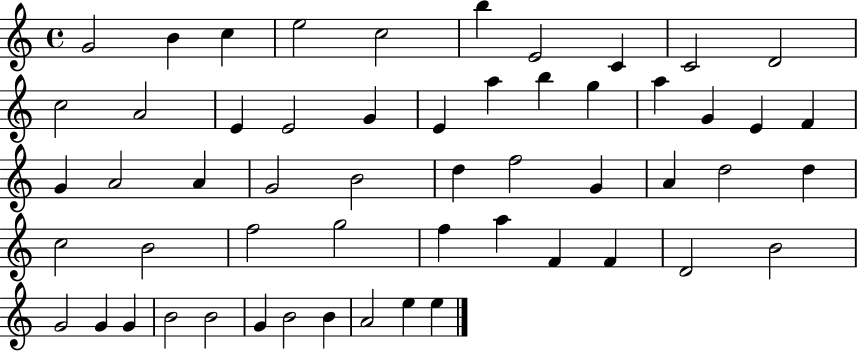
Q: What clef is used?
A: treble